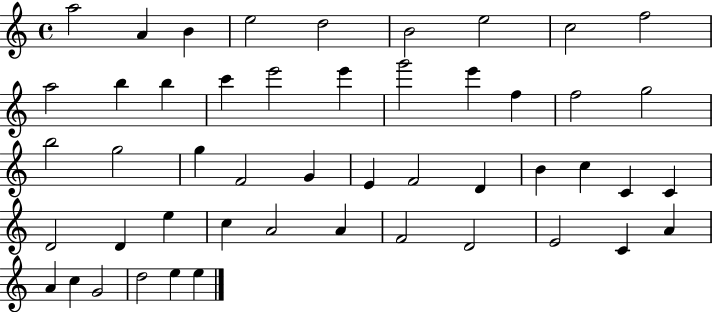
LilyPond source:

{
  \clef treble
  \time 4/4
  \defaultTimeSignature
  \key c \major
  a''2 a'4 b'4 | e''2 d''2 | b'2 e''2 | c''2 f''2 | \break a''2 b''4 b''4 | c'''4 e'''2 e'''4 | g'''2 e'''4 f''4 | f''2 g''2 | \break b''2 g''2 | g''4 f'2 g'4 | e'4 f'2 d'4 | b'4 c''4 c'4 c'4 | \break d'2 d'4 e''4 | c''4 a'2 a'4 | f'2 d'2 | e'2 c'4 a'4 | \break a'4 c''4 g'2 | d''2 e''4 e''4 | \bar "|."
}